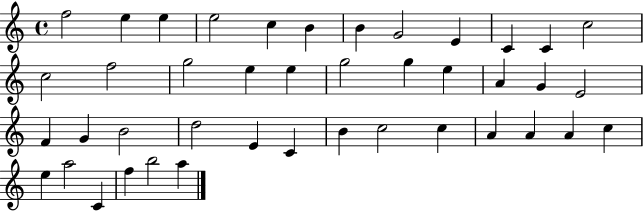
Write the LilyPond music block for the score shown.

{
  \clef treble
  \time 4/4
  \defaultTimeSignature
  \key c \major
  f''2 e''4 e''4 | e''2 c''4 b'4 | b'4 g'2 e'4 | c'4 c'4 c''2 | \break c''2 f''2 | g''2 e''4 e''4 | g''2 g''4 e''4 | a'4 g'4 e'2 | \break f'4 g'4 b'2 | d''2 e'4 c'4 | b'4 c''2 c''4 | a'4 a'4 a'4 c''4 | \break e''4 a''2 c'4 | f''4 b''2 a''4 | \bar "|."
}